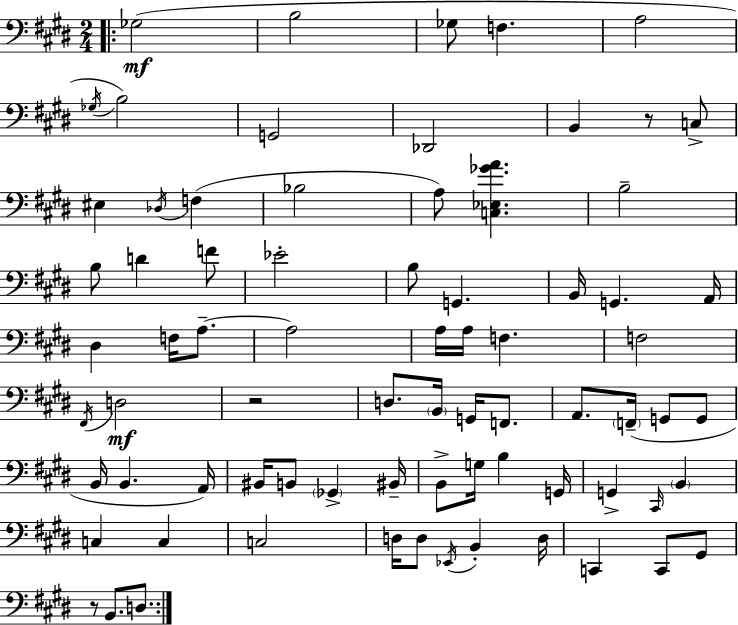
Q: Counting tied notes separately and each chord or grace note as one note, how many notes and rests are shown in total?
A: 75